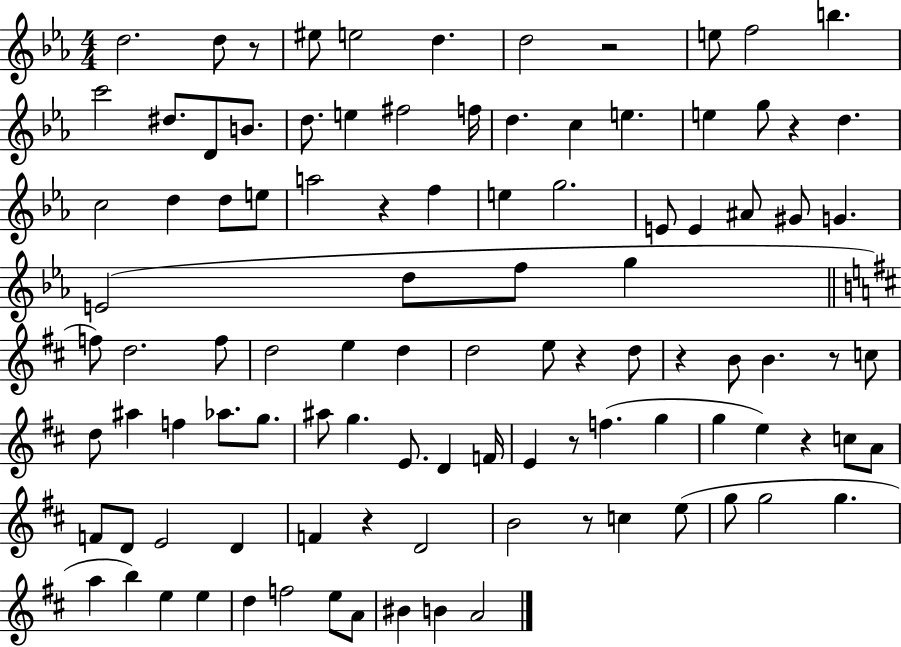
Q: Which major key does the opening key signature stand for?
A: Eb major